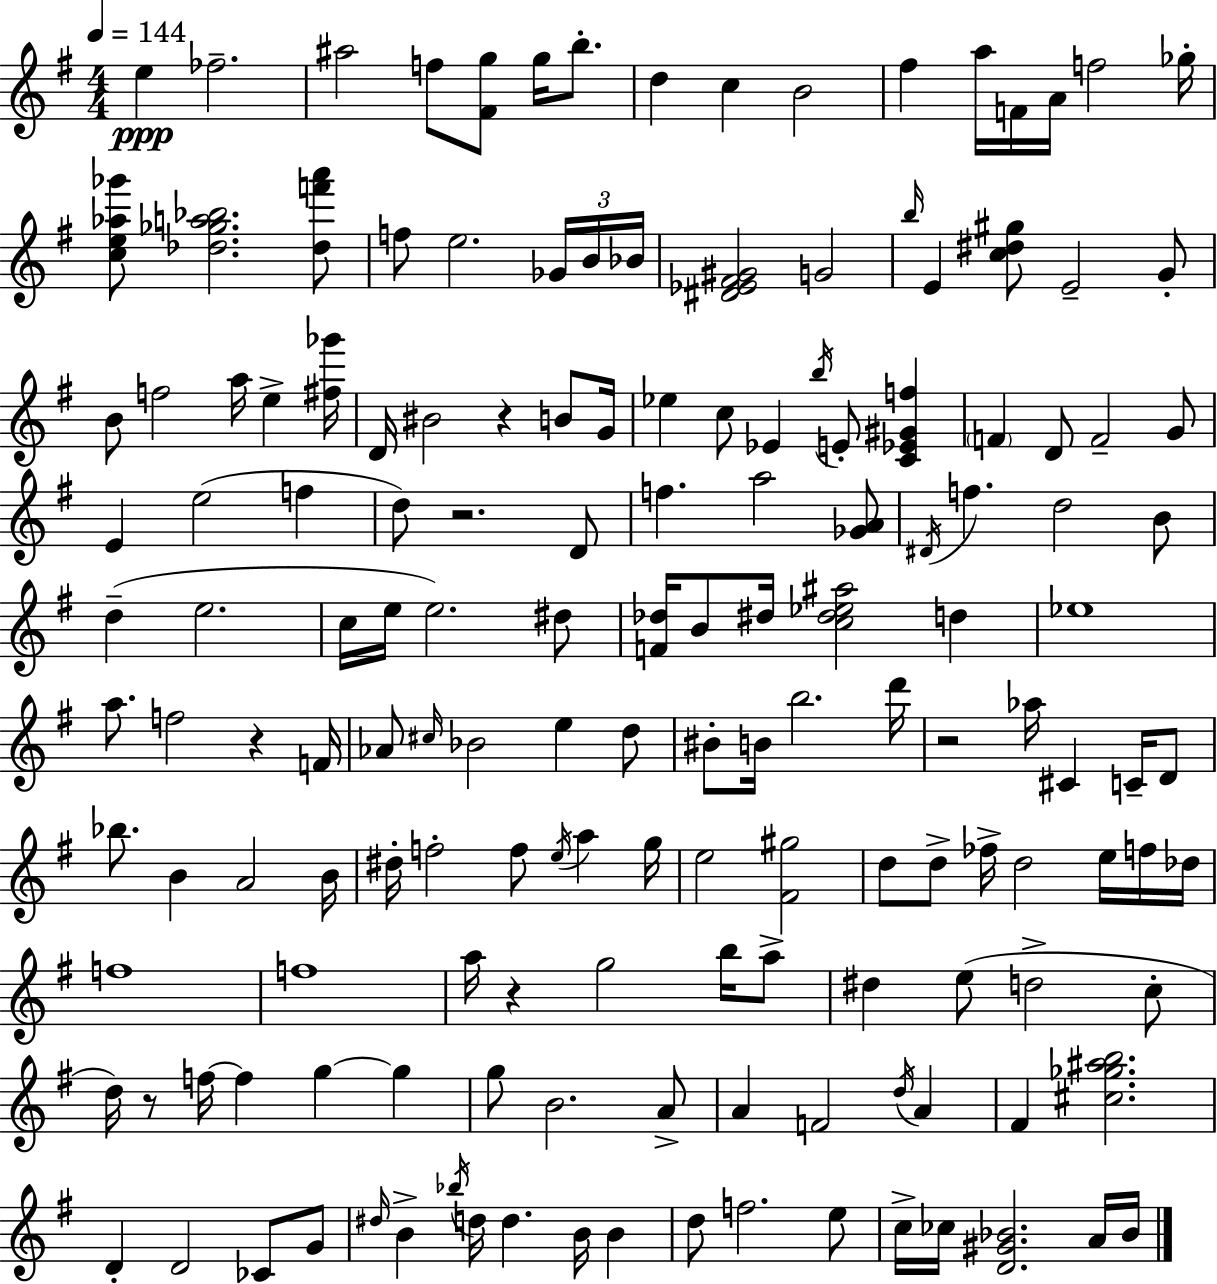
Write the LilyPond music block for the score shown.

{
  \clef treble
  \numericTimeSignature
  \time 4/4
  \key e \minor
  \tempo 4 = 144
  e''4\ppp fes''2.-- | ais''2 f''8 <fis' g''>8 g''16 b''8.-. | d''4 c''4 b'2 | fis''4 a''16 f'16 a'16 f''2 ges''16-. | \break <c'' e'' aes'' ges'''>8 <des'' ges'' a'' bes''>2. <des'' f''' a'''>8 | f''8 e''2. \tuplet 3/2 { ges'16 b'16 bes'16 } | <dis' ees' fis' gis'>2 g'2 | \grace { b''16 } e'4 <c'' dis'' gis''>8 e'2-- g'8-. | \break b'8 f''2 a''16 e''4-> <fis'' ges'''>16 | d'16 bis'2 r4 b'8 g'16 | ees''4 c''8 ees'4 \acciaccatura { b''16 } e'8-. <c' ees' gis' f''>4 | \parenthesize f'4 d'8 f'2-- g'8 | \break e'4 e''2( f''4 | d''8) r2. d'8 | f''4. a''2 <ges' a'>8 | \acciaccatura { dis'16 } f''4. d''2 b'8 | \break d''4--( e''2. | c''16 e''16 e''2.) dis''8 | <f' des''>16 b'8 dis''16 <c'' dis'' ees'' ais''>2 d''4 | ees''1 | \break a''8. f''2 r4 f'16 | aes'8 \grace { cis''16 } bes'2 e''4 d''8 | bis'8-. b'16 b''2. d'''16 | r2 aes''16 cis'4 c'16-- d'8 | \break bes''8. b'4 a'2 b'16 | dis''16-. f''2-. f''8 \acciaccatura { e''16 } a''4 g''16 | e''2 <fis' gis''>2 | d''8 d''8-> fes''16-> d''2 e''16 f''16 des''16 | \break f''1 | f''1 | a''16 r4 g''2 b''16 a''8-> | dis''4 e''8( d''2-> c''8-. | \break d''16) r8 f''16~ f''4 g''4~ g''4 | g''8 b'2. a'8-> | a'4 f'2 \acciaccatura { d''16 } a'4 | fis'4 <cis'' ges'' ais'' b''>2. | \break d'4-. d'2 ces'8 g'8 | \grace { dis''16 } b'4-> \acciaccatura { bes''16 } d''16 d''4. b'16 b'4 | d''8 f''2. e''8 | c''16-> ces''16 <d' gis' bes'>2. a'16 bes'16 | \break \bar "|."
}